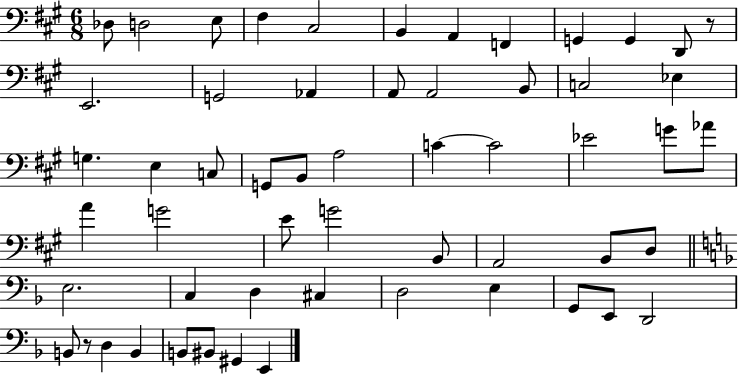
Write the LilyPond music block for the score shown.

{
  \clef bass
  \numericTimeSignature
  \time 6/8
  \key a \major
  des8 d2 e8 | fis4 cis2 | b,4 a,4 f,4 | g,4 g,4 d,8 r8 | \break e,2. | g,2 aes,4 | a,8 a,2 b,8 | c2 ees4 | \break g4. e4 c8 | g,8 b,8 a2 | c'4~ c'2 | ees'2 g'8 aes'8 | \break a'4 g'2 | e'8 g'2 b,8 | a,2 b,8 d8 | \bar "||" \break \key d \minor e2. | c4 d4 cis4 | d2 e4 | g,8 e,8 d,2 | \break b,8 r8 d4 b,4 | b,8 bis,8 gis,4 e,4 | \bar "|."
}